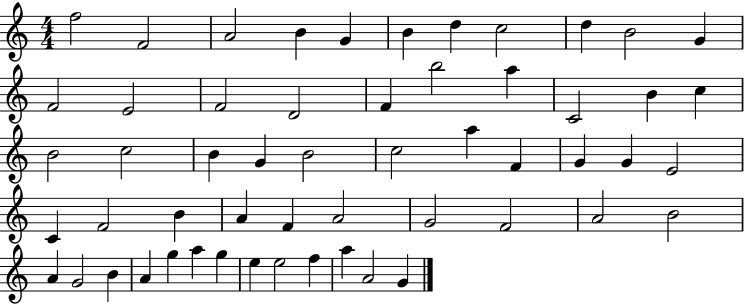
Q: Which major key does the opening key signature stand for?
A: C major